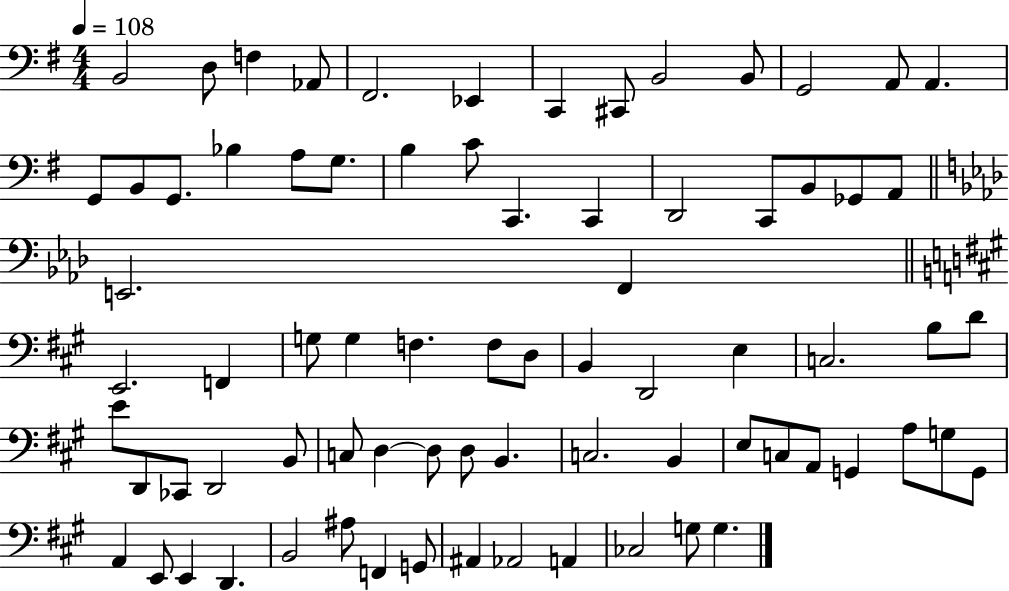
X:1
T:
M:4/4
L:1/8
Q:1/4=108
K:G clef=bass
B,,4 D, =F,2 _A,, | F,,6 _E,,2 | C,,2 ^C,, B,,4 B,, | G,,4 A,, A,,3 |
G,, B,, G,,3/2 _B,2 A, G,3/2 | B,2 C C,,3 C,,2 | D,,4 C,, B,, _G,, A,, ||
K:Ab clef=bass
=E,,6 F,,2 ||
K:A clef=bass
E,,6 =F,,2 | =G, =G,2 =F,3 =F, D, | B,,2 D,,4 E,2 | =C,6 B, D |
E D,, _C,, D,,4 B,, | =C, D,2- D, D, B,,3 | =C,6 B,,2 | E, =C, A,, =G,,2 A, =G, =G,, |
A,,2 E,, E,,2 D,,3 | B,,4 ^A, =F,,2 =G,, | ^A,,2 _A,,4 =A,,2 | _C,4 =G, =G,3 |]